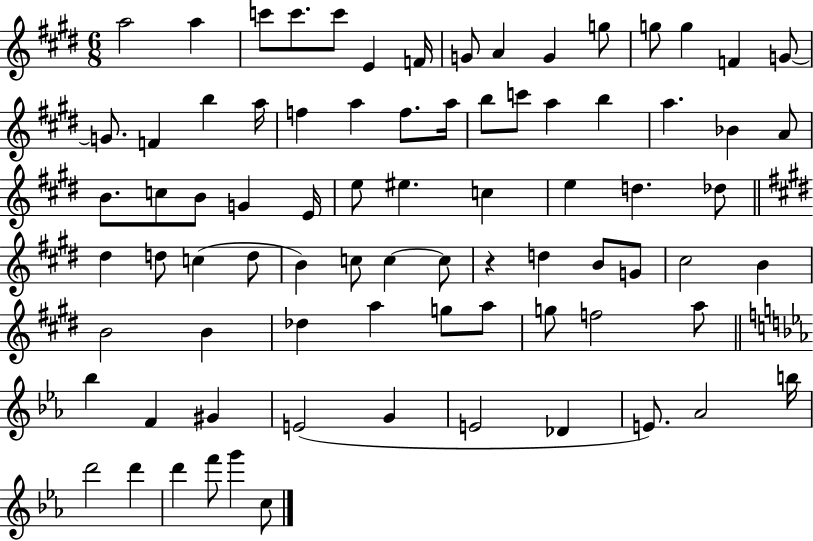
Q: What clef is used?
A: treble